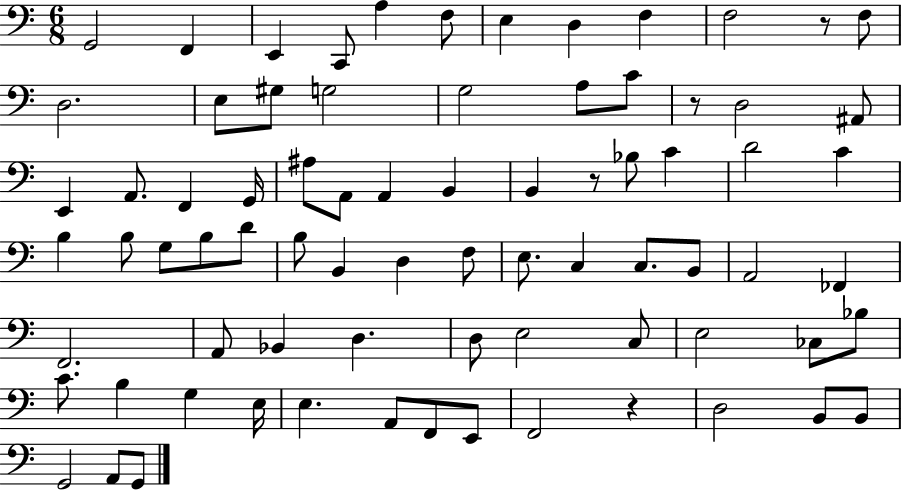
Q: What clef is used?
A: bass